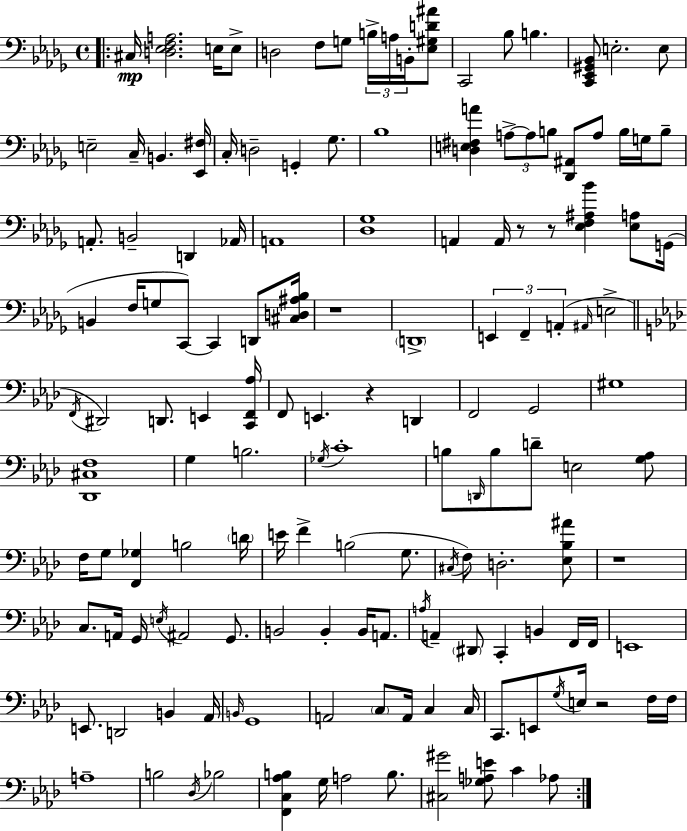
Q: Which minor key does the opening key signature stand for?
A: Bb minor